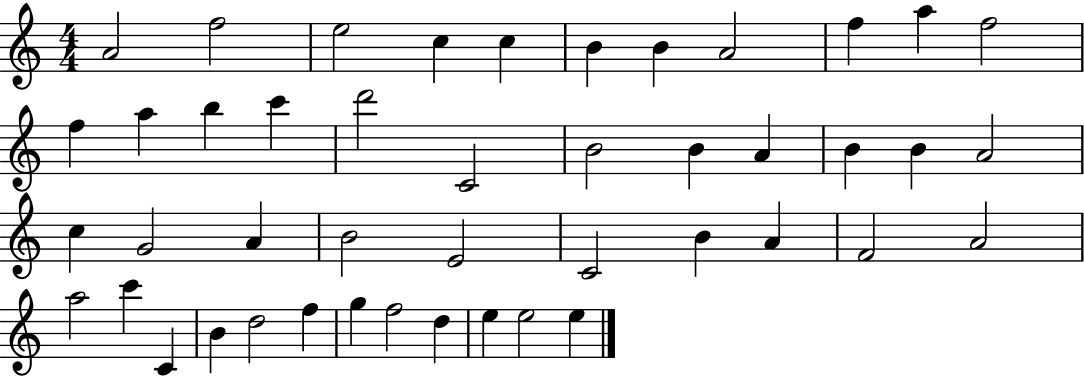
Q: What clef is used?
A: treble